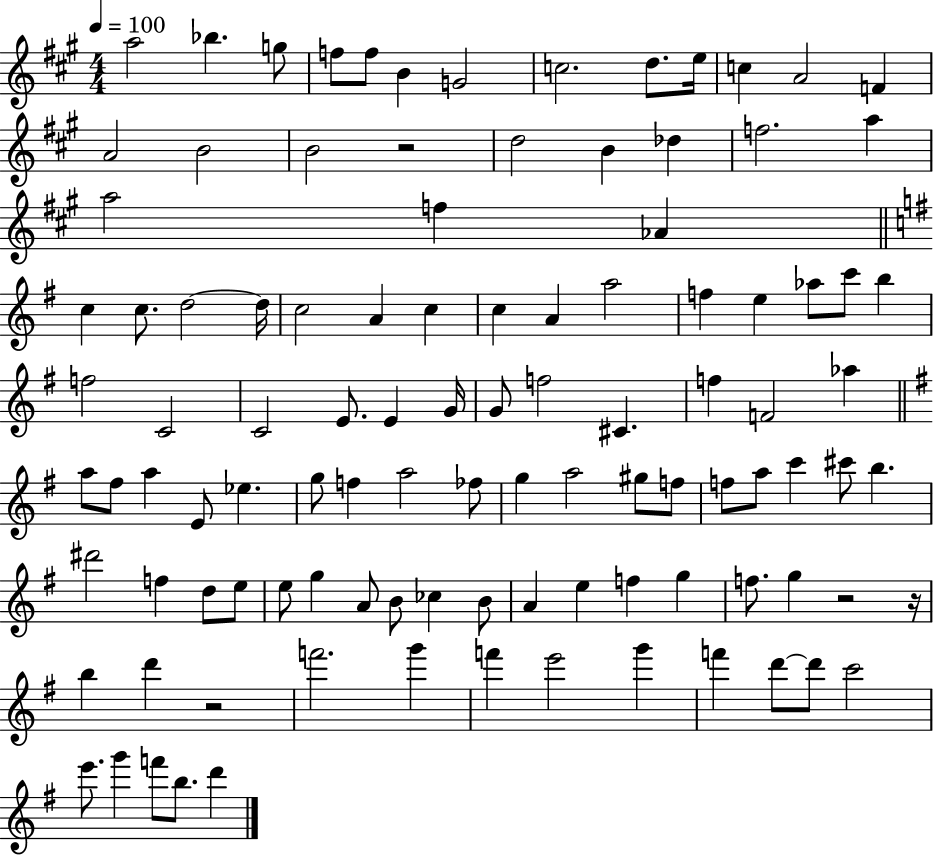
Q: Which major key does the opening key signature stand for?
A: A major